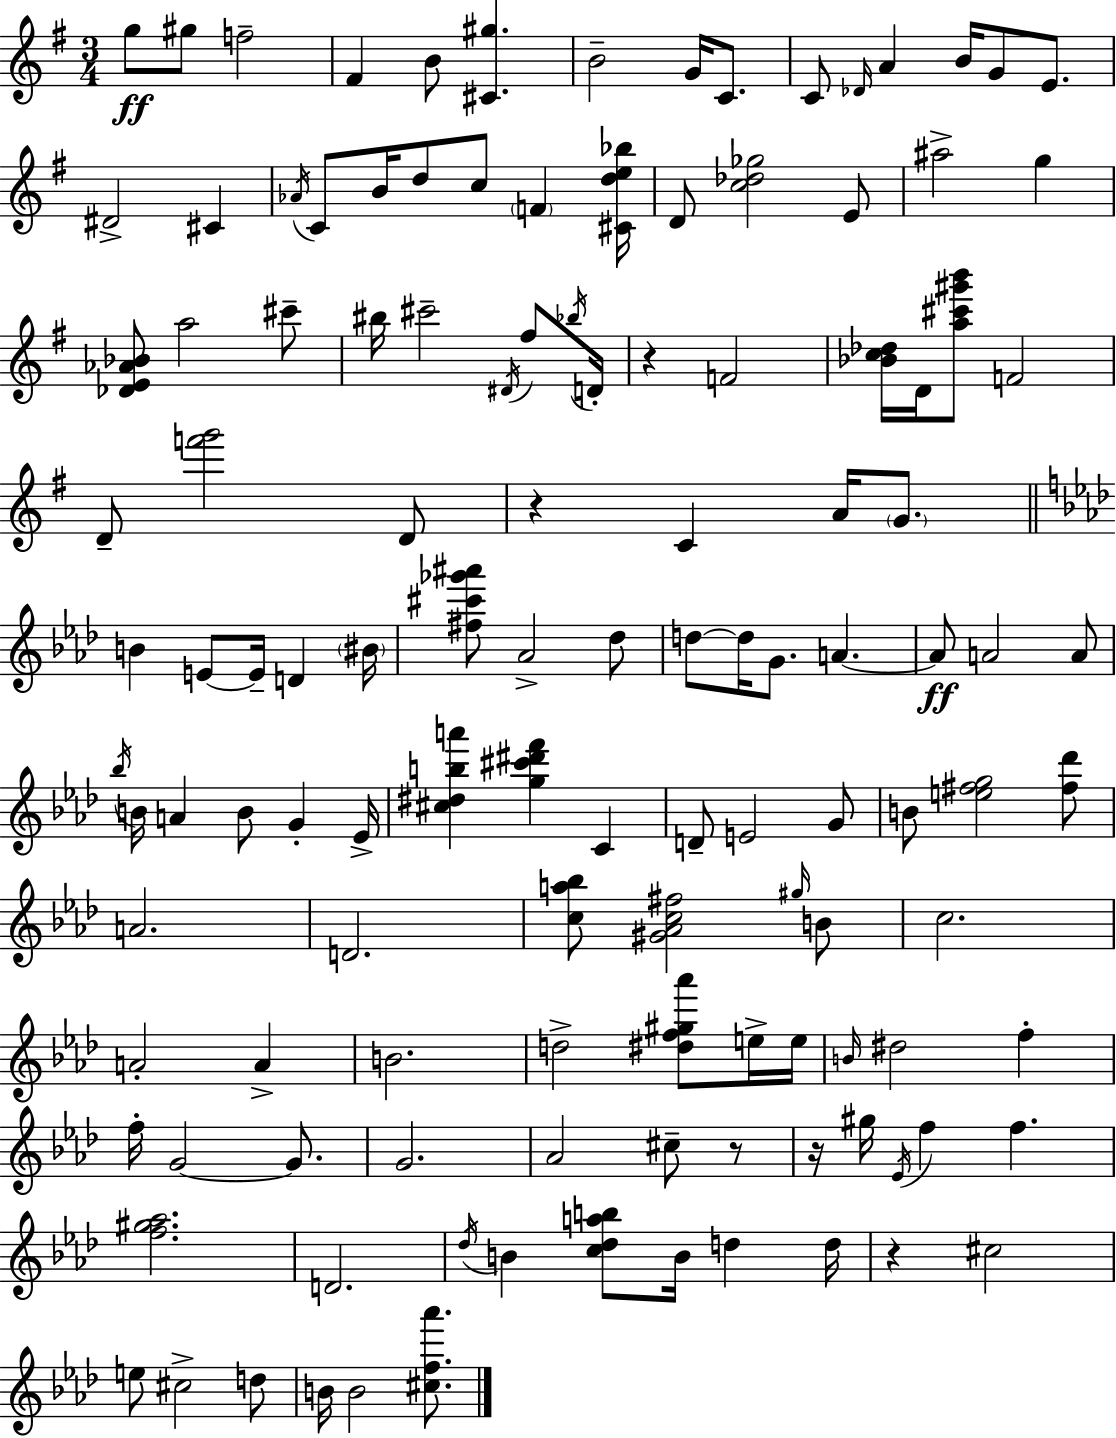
G5/e G#5/e F5/h F#4/q B4/e [C#4,G#5]/q. B4/h G4/s C4/e. C4/e {Db4/s} A4/q B4/s G4/e E4/e. D#4/h C#4/q {Ab4/s} C4/e B4/s D5/e C5/e F4/q [C#4,D5,E5,Bb5]/s D4/e [C5,Db5,Gb5]/h E4/e A#5/h G5/q [Db4,E4,Ab4,Bb4]/e A5/h C#6/e B#5/s C#6/h {D#4/s} F#5/e {Bb5/s} D4/s R/q F4/h [Bb4,C5,Db5]/s D4/s [A5,C#6,G#6,B6]/e F4/h D4/e [F6,G6]/h D4/e R/q C4/q A4/s G4/e. B4/q E4/e E4/s D4/q B#4/s [F#5,C#6,Gb6,A#6]/e Ab4/h Db5/e D5/e D5/s G4/e. A4/q. A4/e A4/h A4/e {Bb5/s} B4/s A4/q B4/e G4/q Eb4/s [C#5,D#5,B5,A6]/q [G5,C#6,D#6,F6]/q C4/q D4/e E4/h G4/e B4/e [E5,F#5,G5]/h [F#5,Db6]/e A4/h. D4/h. [C5,A5,Bb5]/e [G#4,Ab4,C5,F#5]/h {G#5/s} B4/e C5/h. A4/h A4/q B4/h. D5/h [D#5,F5,G#5,Ab6]/e E5/s E5/s {B4/s} D#5/h F5/q F5/s G4/h G4/e. G4/h. Ab4/h C#5/e R/e R/s G#5/s {Eb4/s} F5/q F5/q. [F5,G#5,Ab5]/h. D4/h. {Db5/s} B4/q [C5,Db5,A5,B5]/e B4/s D5/q D5/s R/q C#5/h E5/e C#5/h D5/e B4/s B4/h [C#5,F5,Ab6]/e.